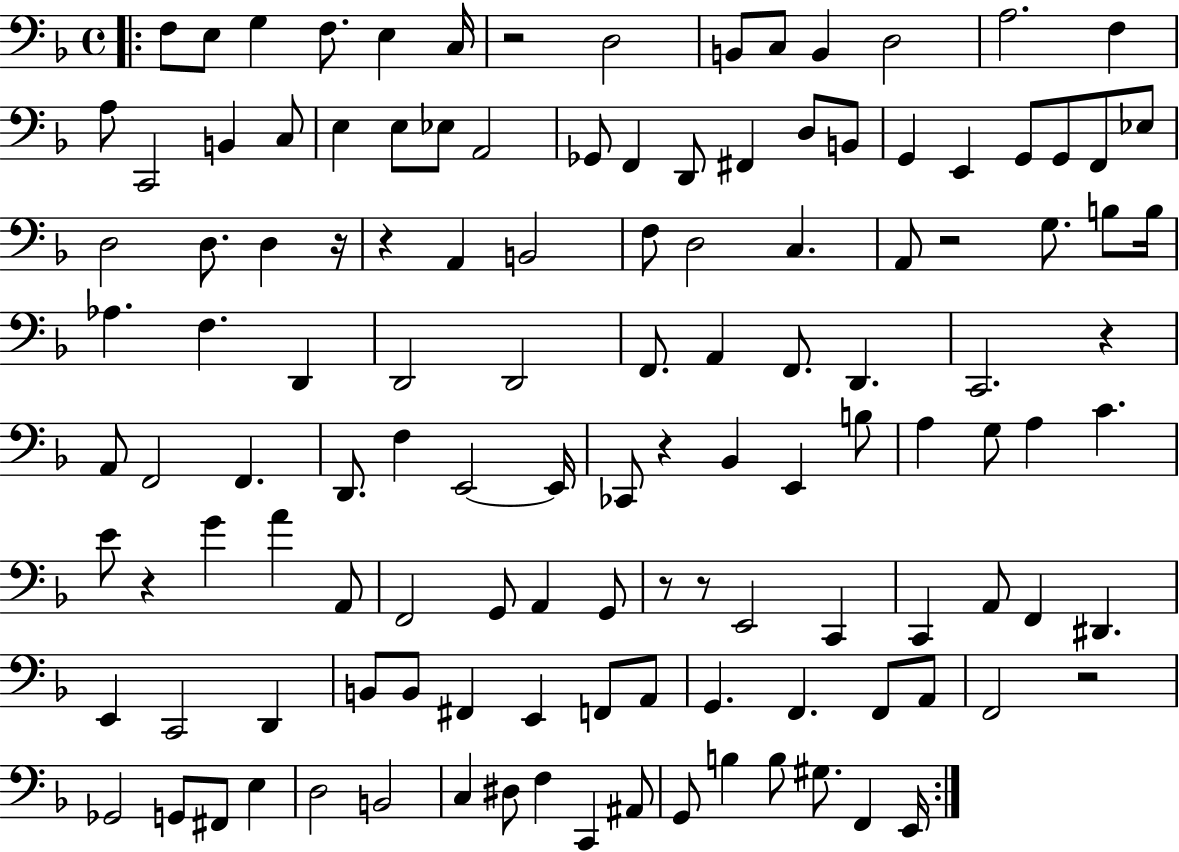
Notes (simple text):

F3/e E3/e G3/q F3/e. E3/q C3/s R/h D3/h B2/e C3/e B2/q D3/h A3/h. F3/q A3/e C2/h B2/q C3/e E3/q E3/e Eb3/e A2/h Gb2/e F2/q D2/e F#2/q D3/e B2/e G2/q E2/q G2/e G2/e F2/e Eb3/e D3/h D3/e. D3/q R/s R/q A2/q B2/h F3/e D3/h C3/q. A2/e R/h G3/e. B3/e B3/s Ab3/q. F3/q. D2/q D2/h D2/h F2/e. A2/q F2/e. D2/q. C2/h. R/q A2/e F2/h F2/q. D2/e. F3/q E2/h E2/s Cb2/e R/q Bb2/q E2/q B3/e A3/q G3/e A3/q C4/q. E4/e R/q G4/q A4/q A2/e F2/h G2/e A2/q G2/e R/e R/e E2/h C2/q C2/q A2/e F2/q D#2/q. E2/q C2/h D2/q B2/e B2/e F#2/q E2/q F2/e A2/e G2/q. F2/q. F2/e A2/e F2/h R/h Gb2/h G2/e F#2/e E3/q D3/h B2/h C3/q D#3/e F3/q C2/q A#2/e G2/e B3/q B3/e G#3/e. F2/q E2/s